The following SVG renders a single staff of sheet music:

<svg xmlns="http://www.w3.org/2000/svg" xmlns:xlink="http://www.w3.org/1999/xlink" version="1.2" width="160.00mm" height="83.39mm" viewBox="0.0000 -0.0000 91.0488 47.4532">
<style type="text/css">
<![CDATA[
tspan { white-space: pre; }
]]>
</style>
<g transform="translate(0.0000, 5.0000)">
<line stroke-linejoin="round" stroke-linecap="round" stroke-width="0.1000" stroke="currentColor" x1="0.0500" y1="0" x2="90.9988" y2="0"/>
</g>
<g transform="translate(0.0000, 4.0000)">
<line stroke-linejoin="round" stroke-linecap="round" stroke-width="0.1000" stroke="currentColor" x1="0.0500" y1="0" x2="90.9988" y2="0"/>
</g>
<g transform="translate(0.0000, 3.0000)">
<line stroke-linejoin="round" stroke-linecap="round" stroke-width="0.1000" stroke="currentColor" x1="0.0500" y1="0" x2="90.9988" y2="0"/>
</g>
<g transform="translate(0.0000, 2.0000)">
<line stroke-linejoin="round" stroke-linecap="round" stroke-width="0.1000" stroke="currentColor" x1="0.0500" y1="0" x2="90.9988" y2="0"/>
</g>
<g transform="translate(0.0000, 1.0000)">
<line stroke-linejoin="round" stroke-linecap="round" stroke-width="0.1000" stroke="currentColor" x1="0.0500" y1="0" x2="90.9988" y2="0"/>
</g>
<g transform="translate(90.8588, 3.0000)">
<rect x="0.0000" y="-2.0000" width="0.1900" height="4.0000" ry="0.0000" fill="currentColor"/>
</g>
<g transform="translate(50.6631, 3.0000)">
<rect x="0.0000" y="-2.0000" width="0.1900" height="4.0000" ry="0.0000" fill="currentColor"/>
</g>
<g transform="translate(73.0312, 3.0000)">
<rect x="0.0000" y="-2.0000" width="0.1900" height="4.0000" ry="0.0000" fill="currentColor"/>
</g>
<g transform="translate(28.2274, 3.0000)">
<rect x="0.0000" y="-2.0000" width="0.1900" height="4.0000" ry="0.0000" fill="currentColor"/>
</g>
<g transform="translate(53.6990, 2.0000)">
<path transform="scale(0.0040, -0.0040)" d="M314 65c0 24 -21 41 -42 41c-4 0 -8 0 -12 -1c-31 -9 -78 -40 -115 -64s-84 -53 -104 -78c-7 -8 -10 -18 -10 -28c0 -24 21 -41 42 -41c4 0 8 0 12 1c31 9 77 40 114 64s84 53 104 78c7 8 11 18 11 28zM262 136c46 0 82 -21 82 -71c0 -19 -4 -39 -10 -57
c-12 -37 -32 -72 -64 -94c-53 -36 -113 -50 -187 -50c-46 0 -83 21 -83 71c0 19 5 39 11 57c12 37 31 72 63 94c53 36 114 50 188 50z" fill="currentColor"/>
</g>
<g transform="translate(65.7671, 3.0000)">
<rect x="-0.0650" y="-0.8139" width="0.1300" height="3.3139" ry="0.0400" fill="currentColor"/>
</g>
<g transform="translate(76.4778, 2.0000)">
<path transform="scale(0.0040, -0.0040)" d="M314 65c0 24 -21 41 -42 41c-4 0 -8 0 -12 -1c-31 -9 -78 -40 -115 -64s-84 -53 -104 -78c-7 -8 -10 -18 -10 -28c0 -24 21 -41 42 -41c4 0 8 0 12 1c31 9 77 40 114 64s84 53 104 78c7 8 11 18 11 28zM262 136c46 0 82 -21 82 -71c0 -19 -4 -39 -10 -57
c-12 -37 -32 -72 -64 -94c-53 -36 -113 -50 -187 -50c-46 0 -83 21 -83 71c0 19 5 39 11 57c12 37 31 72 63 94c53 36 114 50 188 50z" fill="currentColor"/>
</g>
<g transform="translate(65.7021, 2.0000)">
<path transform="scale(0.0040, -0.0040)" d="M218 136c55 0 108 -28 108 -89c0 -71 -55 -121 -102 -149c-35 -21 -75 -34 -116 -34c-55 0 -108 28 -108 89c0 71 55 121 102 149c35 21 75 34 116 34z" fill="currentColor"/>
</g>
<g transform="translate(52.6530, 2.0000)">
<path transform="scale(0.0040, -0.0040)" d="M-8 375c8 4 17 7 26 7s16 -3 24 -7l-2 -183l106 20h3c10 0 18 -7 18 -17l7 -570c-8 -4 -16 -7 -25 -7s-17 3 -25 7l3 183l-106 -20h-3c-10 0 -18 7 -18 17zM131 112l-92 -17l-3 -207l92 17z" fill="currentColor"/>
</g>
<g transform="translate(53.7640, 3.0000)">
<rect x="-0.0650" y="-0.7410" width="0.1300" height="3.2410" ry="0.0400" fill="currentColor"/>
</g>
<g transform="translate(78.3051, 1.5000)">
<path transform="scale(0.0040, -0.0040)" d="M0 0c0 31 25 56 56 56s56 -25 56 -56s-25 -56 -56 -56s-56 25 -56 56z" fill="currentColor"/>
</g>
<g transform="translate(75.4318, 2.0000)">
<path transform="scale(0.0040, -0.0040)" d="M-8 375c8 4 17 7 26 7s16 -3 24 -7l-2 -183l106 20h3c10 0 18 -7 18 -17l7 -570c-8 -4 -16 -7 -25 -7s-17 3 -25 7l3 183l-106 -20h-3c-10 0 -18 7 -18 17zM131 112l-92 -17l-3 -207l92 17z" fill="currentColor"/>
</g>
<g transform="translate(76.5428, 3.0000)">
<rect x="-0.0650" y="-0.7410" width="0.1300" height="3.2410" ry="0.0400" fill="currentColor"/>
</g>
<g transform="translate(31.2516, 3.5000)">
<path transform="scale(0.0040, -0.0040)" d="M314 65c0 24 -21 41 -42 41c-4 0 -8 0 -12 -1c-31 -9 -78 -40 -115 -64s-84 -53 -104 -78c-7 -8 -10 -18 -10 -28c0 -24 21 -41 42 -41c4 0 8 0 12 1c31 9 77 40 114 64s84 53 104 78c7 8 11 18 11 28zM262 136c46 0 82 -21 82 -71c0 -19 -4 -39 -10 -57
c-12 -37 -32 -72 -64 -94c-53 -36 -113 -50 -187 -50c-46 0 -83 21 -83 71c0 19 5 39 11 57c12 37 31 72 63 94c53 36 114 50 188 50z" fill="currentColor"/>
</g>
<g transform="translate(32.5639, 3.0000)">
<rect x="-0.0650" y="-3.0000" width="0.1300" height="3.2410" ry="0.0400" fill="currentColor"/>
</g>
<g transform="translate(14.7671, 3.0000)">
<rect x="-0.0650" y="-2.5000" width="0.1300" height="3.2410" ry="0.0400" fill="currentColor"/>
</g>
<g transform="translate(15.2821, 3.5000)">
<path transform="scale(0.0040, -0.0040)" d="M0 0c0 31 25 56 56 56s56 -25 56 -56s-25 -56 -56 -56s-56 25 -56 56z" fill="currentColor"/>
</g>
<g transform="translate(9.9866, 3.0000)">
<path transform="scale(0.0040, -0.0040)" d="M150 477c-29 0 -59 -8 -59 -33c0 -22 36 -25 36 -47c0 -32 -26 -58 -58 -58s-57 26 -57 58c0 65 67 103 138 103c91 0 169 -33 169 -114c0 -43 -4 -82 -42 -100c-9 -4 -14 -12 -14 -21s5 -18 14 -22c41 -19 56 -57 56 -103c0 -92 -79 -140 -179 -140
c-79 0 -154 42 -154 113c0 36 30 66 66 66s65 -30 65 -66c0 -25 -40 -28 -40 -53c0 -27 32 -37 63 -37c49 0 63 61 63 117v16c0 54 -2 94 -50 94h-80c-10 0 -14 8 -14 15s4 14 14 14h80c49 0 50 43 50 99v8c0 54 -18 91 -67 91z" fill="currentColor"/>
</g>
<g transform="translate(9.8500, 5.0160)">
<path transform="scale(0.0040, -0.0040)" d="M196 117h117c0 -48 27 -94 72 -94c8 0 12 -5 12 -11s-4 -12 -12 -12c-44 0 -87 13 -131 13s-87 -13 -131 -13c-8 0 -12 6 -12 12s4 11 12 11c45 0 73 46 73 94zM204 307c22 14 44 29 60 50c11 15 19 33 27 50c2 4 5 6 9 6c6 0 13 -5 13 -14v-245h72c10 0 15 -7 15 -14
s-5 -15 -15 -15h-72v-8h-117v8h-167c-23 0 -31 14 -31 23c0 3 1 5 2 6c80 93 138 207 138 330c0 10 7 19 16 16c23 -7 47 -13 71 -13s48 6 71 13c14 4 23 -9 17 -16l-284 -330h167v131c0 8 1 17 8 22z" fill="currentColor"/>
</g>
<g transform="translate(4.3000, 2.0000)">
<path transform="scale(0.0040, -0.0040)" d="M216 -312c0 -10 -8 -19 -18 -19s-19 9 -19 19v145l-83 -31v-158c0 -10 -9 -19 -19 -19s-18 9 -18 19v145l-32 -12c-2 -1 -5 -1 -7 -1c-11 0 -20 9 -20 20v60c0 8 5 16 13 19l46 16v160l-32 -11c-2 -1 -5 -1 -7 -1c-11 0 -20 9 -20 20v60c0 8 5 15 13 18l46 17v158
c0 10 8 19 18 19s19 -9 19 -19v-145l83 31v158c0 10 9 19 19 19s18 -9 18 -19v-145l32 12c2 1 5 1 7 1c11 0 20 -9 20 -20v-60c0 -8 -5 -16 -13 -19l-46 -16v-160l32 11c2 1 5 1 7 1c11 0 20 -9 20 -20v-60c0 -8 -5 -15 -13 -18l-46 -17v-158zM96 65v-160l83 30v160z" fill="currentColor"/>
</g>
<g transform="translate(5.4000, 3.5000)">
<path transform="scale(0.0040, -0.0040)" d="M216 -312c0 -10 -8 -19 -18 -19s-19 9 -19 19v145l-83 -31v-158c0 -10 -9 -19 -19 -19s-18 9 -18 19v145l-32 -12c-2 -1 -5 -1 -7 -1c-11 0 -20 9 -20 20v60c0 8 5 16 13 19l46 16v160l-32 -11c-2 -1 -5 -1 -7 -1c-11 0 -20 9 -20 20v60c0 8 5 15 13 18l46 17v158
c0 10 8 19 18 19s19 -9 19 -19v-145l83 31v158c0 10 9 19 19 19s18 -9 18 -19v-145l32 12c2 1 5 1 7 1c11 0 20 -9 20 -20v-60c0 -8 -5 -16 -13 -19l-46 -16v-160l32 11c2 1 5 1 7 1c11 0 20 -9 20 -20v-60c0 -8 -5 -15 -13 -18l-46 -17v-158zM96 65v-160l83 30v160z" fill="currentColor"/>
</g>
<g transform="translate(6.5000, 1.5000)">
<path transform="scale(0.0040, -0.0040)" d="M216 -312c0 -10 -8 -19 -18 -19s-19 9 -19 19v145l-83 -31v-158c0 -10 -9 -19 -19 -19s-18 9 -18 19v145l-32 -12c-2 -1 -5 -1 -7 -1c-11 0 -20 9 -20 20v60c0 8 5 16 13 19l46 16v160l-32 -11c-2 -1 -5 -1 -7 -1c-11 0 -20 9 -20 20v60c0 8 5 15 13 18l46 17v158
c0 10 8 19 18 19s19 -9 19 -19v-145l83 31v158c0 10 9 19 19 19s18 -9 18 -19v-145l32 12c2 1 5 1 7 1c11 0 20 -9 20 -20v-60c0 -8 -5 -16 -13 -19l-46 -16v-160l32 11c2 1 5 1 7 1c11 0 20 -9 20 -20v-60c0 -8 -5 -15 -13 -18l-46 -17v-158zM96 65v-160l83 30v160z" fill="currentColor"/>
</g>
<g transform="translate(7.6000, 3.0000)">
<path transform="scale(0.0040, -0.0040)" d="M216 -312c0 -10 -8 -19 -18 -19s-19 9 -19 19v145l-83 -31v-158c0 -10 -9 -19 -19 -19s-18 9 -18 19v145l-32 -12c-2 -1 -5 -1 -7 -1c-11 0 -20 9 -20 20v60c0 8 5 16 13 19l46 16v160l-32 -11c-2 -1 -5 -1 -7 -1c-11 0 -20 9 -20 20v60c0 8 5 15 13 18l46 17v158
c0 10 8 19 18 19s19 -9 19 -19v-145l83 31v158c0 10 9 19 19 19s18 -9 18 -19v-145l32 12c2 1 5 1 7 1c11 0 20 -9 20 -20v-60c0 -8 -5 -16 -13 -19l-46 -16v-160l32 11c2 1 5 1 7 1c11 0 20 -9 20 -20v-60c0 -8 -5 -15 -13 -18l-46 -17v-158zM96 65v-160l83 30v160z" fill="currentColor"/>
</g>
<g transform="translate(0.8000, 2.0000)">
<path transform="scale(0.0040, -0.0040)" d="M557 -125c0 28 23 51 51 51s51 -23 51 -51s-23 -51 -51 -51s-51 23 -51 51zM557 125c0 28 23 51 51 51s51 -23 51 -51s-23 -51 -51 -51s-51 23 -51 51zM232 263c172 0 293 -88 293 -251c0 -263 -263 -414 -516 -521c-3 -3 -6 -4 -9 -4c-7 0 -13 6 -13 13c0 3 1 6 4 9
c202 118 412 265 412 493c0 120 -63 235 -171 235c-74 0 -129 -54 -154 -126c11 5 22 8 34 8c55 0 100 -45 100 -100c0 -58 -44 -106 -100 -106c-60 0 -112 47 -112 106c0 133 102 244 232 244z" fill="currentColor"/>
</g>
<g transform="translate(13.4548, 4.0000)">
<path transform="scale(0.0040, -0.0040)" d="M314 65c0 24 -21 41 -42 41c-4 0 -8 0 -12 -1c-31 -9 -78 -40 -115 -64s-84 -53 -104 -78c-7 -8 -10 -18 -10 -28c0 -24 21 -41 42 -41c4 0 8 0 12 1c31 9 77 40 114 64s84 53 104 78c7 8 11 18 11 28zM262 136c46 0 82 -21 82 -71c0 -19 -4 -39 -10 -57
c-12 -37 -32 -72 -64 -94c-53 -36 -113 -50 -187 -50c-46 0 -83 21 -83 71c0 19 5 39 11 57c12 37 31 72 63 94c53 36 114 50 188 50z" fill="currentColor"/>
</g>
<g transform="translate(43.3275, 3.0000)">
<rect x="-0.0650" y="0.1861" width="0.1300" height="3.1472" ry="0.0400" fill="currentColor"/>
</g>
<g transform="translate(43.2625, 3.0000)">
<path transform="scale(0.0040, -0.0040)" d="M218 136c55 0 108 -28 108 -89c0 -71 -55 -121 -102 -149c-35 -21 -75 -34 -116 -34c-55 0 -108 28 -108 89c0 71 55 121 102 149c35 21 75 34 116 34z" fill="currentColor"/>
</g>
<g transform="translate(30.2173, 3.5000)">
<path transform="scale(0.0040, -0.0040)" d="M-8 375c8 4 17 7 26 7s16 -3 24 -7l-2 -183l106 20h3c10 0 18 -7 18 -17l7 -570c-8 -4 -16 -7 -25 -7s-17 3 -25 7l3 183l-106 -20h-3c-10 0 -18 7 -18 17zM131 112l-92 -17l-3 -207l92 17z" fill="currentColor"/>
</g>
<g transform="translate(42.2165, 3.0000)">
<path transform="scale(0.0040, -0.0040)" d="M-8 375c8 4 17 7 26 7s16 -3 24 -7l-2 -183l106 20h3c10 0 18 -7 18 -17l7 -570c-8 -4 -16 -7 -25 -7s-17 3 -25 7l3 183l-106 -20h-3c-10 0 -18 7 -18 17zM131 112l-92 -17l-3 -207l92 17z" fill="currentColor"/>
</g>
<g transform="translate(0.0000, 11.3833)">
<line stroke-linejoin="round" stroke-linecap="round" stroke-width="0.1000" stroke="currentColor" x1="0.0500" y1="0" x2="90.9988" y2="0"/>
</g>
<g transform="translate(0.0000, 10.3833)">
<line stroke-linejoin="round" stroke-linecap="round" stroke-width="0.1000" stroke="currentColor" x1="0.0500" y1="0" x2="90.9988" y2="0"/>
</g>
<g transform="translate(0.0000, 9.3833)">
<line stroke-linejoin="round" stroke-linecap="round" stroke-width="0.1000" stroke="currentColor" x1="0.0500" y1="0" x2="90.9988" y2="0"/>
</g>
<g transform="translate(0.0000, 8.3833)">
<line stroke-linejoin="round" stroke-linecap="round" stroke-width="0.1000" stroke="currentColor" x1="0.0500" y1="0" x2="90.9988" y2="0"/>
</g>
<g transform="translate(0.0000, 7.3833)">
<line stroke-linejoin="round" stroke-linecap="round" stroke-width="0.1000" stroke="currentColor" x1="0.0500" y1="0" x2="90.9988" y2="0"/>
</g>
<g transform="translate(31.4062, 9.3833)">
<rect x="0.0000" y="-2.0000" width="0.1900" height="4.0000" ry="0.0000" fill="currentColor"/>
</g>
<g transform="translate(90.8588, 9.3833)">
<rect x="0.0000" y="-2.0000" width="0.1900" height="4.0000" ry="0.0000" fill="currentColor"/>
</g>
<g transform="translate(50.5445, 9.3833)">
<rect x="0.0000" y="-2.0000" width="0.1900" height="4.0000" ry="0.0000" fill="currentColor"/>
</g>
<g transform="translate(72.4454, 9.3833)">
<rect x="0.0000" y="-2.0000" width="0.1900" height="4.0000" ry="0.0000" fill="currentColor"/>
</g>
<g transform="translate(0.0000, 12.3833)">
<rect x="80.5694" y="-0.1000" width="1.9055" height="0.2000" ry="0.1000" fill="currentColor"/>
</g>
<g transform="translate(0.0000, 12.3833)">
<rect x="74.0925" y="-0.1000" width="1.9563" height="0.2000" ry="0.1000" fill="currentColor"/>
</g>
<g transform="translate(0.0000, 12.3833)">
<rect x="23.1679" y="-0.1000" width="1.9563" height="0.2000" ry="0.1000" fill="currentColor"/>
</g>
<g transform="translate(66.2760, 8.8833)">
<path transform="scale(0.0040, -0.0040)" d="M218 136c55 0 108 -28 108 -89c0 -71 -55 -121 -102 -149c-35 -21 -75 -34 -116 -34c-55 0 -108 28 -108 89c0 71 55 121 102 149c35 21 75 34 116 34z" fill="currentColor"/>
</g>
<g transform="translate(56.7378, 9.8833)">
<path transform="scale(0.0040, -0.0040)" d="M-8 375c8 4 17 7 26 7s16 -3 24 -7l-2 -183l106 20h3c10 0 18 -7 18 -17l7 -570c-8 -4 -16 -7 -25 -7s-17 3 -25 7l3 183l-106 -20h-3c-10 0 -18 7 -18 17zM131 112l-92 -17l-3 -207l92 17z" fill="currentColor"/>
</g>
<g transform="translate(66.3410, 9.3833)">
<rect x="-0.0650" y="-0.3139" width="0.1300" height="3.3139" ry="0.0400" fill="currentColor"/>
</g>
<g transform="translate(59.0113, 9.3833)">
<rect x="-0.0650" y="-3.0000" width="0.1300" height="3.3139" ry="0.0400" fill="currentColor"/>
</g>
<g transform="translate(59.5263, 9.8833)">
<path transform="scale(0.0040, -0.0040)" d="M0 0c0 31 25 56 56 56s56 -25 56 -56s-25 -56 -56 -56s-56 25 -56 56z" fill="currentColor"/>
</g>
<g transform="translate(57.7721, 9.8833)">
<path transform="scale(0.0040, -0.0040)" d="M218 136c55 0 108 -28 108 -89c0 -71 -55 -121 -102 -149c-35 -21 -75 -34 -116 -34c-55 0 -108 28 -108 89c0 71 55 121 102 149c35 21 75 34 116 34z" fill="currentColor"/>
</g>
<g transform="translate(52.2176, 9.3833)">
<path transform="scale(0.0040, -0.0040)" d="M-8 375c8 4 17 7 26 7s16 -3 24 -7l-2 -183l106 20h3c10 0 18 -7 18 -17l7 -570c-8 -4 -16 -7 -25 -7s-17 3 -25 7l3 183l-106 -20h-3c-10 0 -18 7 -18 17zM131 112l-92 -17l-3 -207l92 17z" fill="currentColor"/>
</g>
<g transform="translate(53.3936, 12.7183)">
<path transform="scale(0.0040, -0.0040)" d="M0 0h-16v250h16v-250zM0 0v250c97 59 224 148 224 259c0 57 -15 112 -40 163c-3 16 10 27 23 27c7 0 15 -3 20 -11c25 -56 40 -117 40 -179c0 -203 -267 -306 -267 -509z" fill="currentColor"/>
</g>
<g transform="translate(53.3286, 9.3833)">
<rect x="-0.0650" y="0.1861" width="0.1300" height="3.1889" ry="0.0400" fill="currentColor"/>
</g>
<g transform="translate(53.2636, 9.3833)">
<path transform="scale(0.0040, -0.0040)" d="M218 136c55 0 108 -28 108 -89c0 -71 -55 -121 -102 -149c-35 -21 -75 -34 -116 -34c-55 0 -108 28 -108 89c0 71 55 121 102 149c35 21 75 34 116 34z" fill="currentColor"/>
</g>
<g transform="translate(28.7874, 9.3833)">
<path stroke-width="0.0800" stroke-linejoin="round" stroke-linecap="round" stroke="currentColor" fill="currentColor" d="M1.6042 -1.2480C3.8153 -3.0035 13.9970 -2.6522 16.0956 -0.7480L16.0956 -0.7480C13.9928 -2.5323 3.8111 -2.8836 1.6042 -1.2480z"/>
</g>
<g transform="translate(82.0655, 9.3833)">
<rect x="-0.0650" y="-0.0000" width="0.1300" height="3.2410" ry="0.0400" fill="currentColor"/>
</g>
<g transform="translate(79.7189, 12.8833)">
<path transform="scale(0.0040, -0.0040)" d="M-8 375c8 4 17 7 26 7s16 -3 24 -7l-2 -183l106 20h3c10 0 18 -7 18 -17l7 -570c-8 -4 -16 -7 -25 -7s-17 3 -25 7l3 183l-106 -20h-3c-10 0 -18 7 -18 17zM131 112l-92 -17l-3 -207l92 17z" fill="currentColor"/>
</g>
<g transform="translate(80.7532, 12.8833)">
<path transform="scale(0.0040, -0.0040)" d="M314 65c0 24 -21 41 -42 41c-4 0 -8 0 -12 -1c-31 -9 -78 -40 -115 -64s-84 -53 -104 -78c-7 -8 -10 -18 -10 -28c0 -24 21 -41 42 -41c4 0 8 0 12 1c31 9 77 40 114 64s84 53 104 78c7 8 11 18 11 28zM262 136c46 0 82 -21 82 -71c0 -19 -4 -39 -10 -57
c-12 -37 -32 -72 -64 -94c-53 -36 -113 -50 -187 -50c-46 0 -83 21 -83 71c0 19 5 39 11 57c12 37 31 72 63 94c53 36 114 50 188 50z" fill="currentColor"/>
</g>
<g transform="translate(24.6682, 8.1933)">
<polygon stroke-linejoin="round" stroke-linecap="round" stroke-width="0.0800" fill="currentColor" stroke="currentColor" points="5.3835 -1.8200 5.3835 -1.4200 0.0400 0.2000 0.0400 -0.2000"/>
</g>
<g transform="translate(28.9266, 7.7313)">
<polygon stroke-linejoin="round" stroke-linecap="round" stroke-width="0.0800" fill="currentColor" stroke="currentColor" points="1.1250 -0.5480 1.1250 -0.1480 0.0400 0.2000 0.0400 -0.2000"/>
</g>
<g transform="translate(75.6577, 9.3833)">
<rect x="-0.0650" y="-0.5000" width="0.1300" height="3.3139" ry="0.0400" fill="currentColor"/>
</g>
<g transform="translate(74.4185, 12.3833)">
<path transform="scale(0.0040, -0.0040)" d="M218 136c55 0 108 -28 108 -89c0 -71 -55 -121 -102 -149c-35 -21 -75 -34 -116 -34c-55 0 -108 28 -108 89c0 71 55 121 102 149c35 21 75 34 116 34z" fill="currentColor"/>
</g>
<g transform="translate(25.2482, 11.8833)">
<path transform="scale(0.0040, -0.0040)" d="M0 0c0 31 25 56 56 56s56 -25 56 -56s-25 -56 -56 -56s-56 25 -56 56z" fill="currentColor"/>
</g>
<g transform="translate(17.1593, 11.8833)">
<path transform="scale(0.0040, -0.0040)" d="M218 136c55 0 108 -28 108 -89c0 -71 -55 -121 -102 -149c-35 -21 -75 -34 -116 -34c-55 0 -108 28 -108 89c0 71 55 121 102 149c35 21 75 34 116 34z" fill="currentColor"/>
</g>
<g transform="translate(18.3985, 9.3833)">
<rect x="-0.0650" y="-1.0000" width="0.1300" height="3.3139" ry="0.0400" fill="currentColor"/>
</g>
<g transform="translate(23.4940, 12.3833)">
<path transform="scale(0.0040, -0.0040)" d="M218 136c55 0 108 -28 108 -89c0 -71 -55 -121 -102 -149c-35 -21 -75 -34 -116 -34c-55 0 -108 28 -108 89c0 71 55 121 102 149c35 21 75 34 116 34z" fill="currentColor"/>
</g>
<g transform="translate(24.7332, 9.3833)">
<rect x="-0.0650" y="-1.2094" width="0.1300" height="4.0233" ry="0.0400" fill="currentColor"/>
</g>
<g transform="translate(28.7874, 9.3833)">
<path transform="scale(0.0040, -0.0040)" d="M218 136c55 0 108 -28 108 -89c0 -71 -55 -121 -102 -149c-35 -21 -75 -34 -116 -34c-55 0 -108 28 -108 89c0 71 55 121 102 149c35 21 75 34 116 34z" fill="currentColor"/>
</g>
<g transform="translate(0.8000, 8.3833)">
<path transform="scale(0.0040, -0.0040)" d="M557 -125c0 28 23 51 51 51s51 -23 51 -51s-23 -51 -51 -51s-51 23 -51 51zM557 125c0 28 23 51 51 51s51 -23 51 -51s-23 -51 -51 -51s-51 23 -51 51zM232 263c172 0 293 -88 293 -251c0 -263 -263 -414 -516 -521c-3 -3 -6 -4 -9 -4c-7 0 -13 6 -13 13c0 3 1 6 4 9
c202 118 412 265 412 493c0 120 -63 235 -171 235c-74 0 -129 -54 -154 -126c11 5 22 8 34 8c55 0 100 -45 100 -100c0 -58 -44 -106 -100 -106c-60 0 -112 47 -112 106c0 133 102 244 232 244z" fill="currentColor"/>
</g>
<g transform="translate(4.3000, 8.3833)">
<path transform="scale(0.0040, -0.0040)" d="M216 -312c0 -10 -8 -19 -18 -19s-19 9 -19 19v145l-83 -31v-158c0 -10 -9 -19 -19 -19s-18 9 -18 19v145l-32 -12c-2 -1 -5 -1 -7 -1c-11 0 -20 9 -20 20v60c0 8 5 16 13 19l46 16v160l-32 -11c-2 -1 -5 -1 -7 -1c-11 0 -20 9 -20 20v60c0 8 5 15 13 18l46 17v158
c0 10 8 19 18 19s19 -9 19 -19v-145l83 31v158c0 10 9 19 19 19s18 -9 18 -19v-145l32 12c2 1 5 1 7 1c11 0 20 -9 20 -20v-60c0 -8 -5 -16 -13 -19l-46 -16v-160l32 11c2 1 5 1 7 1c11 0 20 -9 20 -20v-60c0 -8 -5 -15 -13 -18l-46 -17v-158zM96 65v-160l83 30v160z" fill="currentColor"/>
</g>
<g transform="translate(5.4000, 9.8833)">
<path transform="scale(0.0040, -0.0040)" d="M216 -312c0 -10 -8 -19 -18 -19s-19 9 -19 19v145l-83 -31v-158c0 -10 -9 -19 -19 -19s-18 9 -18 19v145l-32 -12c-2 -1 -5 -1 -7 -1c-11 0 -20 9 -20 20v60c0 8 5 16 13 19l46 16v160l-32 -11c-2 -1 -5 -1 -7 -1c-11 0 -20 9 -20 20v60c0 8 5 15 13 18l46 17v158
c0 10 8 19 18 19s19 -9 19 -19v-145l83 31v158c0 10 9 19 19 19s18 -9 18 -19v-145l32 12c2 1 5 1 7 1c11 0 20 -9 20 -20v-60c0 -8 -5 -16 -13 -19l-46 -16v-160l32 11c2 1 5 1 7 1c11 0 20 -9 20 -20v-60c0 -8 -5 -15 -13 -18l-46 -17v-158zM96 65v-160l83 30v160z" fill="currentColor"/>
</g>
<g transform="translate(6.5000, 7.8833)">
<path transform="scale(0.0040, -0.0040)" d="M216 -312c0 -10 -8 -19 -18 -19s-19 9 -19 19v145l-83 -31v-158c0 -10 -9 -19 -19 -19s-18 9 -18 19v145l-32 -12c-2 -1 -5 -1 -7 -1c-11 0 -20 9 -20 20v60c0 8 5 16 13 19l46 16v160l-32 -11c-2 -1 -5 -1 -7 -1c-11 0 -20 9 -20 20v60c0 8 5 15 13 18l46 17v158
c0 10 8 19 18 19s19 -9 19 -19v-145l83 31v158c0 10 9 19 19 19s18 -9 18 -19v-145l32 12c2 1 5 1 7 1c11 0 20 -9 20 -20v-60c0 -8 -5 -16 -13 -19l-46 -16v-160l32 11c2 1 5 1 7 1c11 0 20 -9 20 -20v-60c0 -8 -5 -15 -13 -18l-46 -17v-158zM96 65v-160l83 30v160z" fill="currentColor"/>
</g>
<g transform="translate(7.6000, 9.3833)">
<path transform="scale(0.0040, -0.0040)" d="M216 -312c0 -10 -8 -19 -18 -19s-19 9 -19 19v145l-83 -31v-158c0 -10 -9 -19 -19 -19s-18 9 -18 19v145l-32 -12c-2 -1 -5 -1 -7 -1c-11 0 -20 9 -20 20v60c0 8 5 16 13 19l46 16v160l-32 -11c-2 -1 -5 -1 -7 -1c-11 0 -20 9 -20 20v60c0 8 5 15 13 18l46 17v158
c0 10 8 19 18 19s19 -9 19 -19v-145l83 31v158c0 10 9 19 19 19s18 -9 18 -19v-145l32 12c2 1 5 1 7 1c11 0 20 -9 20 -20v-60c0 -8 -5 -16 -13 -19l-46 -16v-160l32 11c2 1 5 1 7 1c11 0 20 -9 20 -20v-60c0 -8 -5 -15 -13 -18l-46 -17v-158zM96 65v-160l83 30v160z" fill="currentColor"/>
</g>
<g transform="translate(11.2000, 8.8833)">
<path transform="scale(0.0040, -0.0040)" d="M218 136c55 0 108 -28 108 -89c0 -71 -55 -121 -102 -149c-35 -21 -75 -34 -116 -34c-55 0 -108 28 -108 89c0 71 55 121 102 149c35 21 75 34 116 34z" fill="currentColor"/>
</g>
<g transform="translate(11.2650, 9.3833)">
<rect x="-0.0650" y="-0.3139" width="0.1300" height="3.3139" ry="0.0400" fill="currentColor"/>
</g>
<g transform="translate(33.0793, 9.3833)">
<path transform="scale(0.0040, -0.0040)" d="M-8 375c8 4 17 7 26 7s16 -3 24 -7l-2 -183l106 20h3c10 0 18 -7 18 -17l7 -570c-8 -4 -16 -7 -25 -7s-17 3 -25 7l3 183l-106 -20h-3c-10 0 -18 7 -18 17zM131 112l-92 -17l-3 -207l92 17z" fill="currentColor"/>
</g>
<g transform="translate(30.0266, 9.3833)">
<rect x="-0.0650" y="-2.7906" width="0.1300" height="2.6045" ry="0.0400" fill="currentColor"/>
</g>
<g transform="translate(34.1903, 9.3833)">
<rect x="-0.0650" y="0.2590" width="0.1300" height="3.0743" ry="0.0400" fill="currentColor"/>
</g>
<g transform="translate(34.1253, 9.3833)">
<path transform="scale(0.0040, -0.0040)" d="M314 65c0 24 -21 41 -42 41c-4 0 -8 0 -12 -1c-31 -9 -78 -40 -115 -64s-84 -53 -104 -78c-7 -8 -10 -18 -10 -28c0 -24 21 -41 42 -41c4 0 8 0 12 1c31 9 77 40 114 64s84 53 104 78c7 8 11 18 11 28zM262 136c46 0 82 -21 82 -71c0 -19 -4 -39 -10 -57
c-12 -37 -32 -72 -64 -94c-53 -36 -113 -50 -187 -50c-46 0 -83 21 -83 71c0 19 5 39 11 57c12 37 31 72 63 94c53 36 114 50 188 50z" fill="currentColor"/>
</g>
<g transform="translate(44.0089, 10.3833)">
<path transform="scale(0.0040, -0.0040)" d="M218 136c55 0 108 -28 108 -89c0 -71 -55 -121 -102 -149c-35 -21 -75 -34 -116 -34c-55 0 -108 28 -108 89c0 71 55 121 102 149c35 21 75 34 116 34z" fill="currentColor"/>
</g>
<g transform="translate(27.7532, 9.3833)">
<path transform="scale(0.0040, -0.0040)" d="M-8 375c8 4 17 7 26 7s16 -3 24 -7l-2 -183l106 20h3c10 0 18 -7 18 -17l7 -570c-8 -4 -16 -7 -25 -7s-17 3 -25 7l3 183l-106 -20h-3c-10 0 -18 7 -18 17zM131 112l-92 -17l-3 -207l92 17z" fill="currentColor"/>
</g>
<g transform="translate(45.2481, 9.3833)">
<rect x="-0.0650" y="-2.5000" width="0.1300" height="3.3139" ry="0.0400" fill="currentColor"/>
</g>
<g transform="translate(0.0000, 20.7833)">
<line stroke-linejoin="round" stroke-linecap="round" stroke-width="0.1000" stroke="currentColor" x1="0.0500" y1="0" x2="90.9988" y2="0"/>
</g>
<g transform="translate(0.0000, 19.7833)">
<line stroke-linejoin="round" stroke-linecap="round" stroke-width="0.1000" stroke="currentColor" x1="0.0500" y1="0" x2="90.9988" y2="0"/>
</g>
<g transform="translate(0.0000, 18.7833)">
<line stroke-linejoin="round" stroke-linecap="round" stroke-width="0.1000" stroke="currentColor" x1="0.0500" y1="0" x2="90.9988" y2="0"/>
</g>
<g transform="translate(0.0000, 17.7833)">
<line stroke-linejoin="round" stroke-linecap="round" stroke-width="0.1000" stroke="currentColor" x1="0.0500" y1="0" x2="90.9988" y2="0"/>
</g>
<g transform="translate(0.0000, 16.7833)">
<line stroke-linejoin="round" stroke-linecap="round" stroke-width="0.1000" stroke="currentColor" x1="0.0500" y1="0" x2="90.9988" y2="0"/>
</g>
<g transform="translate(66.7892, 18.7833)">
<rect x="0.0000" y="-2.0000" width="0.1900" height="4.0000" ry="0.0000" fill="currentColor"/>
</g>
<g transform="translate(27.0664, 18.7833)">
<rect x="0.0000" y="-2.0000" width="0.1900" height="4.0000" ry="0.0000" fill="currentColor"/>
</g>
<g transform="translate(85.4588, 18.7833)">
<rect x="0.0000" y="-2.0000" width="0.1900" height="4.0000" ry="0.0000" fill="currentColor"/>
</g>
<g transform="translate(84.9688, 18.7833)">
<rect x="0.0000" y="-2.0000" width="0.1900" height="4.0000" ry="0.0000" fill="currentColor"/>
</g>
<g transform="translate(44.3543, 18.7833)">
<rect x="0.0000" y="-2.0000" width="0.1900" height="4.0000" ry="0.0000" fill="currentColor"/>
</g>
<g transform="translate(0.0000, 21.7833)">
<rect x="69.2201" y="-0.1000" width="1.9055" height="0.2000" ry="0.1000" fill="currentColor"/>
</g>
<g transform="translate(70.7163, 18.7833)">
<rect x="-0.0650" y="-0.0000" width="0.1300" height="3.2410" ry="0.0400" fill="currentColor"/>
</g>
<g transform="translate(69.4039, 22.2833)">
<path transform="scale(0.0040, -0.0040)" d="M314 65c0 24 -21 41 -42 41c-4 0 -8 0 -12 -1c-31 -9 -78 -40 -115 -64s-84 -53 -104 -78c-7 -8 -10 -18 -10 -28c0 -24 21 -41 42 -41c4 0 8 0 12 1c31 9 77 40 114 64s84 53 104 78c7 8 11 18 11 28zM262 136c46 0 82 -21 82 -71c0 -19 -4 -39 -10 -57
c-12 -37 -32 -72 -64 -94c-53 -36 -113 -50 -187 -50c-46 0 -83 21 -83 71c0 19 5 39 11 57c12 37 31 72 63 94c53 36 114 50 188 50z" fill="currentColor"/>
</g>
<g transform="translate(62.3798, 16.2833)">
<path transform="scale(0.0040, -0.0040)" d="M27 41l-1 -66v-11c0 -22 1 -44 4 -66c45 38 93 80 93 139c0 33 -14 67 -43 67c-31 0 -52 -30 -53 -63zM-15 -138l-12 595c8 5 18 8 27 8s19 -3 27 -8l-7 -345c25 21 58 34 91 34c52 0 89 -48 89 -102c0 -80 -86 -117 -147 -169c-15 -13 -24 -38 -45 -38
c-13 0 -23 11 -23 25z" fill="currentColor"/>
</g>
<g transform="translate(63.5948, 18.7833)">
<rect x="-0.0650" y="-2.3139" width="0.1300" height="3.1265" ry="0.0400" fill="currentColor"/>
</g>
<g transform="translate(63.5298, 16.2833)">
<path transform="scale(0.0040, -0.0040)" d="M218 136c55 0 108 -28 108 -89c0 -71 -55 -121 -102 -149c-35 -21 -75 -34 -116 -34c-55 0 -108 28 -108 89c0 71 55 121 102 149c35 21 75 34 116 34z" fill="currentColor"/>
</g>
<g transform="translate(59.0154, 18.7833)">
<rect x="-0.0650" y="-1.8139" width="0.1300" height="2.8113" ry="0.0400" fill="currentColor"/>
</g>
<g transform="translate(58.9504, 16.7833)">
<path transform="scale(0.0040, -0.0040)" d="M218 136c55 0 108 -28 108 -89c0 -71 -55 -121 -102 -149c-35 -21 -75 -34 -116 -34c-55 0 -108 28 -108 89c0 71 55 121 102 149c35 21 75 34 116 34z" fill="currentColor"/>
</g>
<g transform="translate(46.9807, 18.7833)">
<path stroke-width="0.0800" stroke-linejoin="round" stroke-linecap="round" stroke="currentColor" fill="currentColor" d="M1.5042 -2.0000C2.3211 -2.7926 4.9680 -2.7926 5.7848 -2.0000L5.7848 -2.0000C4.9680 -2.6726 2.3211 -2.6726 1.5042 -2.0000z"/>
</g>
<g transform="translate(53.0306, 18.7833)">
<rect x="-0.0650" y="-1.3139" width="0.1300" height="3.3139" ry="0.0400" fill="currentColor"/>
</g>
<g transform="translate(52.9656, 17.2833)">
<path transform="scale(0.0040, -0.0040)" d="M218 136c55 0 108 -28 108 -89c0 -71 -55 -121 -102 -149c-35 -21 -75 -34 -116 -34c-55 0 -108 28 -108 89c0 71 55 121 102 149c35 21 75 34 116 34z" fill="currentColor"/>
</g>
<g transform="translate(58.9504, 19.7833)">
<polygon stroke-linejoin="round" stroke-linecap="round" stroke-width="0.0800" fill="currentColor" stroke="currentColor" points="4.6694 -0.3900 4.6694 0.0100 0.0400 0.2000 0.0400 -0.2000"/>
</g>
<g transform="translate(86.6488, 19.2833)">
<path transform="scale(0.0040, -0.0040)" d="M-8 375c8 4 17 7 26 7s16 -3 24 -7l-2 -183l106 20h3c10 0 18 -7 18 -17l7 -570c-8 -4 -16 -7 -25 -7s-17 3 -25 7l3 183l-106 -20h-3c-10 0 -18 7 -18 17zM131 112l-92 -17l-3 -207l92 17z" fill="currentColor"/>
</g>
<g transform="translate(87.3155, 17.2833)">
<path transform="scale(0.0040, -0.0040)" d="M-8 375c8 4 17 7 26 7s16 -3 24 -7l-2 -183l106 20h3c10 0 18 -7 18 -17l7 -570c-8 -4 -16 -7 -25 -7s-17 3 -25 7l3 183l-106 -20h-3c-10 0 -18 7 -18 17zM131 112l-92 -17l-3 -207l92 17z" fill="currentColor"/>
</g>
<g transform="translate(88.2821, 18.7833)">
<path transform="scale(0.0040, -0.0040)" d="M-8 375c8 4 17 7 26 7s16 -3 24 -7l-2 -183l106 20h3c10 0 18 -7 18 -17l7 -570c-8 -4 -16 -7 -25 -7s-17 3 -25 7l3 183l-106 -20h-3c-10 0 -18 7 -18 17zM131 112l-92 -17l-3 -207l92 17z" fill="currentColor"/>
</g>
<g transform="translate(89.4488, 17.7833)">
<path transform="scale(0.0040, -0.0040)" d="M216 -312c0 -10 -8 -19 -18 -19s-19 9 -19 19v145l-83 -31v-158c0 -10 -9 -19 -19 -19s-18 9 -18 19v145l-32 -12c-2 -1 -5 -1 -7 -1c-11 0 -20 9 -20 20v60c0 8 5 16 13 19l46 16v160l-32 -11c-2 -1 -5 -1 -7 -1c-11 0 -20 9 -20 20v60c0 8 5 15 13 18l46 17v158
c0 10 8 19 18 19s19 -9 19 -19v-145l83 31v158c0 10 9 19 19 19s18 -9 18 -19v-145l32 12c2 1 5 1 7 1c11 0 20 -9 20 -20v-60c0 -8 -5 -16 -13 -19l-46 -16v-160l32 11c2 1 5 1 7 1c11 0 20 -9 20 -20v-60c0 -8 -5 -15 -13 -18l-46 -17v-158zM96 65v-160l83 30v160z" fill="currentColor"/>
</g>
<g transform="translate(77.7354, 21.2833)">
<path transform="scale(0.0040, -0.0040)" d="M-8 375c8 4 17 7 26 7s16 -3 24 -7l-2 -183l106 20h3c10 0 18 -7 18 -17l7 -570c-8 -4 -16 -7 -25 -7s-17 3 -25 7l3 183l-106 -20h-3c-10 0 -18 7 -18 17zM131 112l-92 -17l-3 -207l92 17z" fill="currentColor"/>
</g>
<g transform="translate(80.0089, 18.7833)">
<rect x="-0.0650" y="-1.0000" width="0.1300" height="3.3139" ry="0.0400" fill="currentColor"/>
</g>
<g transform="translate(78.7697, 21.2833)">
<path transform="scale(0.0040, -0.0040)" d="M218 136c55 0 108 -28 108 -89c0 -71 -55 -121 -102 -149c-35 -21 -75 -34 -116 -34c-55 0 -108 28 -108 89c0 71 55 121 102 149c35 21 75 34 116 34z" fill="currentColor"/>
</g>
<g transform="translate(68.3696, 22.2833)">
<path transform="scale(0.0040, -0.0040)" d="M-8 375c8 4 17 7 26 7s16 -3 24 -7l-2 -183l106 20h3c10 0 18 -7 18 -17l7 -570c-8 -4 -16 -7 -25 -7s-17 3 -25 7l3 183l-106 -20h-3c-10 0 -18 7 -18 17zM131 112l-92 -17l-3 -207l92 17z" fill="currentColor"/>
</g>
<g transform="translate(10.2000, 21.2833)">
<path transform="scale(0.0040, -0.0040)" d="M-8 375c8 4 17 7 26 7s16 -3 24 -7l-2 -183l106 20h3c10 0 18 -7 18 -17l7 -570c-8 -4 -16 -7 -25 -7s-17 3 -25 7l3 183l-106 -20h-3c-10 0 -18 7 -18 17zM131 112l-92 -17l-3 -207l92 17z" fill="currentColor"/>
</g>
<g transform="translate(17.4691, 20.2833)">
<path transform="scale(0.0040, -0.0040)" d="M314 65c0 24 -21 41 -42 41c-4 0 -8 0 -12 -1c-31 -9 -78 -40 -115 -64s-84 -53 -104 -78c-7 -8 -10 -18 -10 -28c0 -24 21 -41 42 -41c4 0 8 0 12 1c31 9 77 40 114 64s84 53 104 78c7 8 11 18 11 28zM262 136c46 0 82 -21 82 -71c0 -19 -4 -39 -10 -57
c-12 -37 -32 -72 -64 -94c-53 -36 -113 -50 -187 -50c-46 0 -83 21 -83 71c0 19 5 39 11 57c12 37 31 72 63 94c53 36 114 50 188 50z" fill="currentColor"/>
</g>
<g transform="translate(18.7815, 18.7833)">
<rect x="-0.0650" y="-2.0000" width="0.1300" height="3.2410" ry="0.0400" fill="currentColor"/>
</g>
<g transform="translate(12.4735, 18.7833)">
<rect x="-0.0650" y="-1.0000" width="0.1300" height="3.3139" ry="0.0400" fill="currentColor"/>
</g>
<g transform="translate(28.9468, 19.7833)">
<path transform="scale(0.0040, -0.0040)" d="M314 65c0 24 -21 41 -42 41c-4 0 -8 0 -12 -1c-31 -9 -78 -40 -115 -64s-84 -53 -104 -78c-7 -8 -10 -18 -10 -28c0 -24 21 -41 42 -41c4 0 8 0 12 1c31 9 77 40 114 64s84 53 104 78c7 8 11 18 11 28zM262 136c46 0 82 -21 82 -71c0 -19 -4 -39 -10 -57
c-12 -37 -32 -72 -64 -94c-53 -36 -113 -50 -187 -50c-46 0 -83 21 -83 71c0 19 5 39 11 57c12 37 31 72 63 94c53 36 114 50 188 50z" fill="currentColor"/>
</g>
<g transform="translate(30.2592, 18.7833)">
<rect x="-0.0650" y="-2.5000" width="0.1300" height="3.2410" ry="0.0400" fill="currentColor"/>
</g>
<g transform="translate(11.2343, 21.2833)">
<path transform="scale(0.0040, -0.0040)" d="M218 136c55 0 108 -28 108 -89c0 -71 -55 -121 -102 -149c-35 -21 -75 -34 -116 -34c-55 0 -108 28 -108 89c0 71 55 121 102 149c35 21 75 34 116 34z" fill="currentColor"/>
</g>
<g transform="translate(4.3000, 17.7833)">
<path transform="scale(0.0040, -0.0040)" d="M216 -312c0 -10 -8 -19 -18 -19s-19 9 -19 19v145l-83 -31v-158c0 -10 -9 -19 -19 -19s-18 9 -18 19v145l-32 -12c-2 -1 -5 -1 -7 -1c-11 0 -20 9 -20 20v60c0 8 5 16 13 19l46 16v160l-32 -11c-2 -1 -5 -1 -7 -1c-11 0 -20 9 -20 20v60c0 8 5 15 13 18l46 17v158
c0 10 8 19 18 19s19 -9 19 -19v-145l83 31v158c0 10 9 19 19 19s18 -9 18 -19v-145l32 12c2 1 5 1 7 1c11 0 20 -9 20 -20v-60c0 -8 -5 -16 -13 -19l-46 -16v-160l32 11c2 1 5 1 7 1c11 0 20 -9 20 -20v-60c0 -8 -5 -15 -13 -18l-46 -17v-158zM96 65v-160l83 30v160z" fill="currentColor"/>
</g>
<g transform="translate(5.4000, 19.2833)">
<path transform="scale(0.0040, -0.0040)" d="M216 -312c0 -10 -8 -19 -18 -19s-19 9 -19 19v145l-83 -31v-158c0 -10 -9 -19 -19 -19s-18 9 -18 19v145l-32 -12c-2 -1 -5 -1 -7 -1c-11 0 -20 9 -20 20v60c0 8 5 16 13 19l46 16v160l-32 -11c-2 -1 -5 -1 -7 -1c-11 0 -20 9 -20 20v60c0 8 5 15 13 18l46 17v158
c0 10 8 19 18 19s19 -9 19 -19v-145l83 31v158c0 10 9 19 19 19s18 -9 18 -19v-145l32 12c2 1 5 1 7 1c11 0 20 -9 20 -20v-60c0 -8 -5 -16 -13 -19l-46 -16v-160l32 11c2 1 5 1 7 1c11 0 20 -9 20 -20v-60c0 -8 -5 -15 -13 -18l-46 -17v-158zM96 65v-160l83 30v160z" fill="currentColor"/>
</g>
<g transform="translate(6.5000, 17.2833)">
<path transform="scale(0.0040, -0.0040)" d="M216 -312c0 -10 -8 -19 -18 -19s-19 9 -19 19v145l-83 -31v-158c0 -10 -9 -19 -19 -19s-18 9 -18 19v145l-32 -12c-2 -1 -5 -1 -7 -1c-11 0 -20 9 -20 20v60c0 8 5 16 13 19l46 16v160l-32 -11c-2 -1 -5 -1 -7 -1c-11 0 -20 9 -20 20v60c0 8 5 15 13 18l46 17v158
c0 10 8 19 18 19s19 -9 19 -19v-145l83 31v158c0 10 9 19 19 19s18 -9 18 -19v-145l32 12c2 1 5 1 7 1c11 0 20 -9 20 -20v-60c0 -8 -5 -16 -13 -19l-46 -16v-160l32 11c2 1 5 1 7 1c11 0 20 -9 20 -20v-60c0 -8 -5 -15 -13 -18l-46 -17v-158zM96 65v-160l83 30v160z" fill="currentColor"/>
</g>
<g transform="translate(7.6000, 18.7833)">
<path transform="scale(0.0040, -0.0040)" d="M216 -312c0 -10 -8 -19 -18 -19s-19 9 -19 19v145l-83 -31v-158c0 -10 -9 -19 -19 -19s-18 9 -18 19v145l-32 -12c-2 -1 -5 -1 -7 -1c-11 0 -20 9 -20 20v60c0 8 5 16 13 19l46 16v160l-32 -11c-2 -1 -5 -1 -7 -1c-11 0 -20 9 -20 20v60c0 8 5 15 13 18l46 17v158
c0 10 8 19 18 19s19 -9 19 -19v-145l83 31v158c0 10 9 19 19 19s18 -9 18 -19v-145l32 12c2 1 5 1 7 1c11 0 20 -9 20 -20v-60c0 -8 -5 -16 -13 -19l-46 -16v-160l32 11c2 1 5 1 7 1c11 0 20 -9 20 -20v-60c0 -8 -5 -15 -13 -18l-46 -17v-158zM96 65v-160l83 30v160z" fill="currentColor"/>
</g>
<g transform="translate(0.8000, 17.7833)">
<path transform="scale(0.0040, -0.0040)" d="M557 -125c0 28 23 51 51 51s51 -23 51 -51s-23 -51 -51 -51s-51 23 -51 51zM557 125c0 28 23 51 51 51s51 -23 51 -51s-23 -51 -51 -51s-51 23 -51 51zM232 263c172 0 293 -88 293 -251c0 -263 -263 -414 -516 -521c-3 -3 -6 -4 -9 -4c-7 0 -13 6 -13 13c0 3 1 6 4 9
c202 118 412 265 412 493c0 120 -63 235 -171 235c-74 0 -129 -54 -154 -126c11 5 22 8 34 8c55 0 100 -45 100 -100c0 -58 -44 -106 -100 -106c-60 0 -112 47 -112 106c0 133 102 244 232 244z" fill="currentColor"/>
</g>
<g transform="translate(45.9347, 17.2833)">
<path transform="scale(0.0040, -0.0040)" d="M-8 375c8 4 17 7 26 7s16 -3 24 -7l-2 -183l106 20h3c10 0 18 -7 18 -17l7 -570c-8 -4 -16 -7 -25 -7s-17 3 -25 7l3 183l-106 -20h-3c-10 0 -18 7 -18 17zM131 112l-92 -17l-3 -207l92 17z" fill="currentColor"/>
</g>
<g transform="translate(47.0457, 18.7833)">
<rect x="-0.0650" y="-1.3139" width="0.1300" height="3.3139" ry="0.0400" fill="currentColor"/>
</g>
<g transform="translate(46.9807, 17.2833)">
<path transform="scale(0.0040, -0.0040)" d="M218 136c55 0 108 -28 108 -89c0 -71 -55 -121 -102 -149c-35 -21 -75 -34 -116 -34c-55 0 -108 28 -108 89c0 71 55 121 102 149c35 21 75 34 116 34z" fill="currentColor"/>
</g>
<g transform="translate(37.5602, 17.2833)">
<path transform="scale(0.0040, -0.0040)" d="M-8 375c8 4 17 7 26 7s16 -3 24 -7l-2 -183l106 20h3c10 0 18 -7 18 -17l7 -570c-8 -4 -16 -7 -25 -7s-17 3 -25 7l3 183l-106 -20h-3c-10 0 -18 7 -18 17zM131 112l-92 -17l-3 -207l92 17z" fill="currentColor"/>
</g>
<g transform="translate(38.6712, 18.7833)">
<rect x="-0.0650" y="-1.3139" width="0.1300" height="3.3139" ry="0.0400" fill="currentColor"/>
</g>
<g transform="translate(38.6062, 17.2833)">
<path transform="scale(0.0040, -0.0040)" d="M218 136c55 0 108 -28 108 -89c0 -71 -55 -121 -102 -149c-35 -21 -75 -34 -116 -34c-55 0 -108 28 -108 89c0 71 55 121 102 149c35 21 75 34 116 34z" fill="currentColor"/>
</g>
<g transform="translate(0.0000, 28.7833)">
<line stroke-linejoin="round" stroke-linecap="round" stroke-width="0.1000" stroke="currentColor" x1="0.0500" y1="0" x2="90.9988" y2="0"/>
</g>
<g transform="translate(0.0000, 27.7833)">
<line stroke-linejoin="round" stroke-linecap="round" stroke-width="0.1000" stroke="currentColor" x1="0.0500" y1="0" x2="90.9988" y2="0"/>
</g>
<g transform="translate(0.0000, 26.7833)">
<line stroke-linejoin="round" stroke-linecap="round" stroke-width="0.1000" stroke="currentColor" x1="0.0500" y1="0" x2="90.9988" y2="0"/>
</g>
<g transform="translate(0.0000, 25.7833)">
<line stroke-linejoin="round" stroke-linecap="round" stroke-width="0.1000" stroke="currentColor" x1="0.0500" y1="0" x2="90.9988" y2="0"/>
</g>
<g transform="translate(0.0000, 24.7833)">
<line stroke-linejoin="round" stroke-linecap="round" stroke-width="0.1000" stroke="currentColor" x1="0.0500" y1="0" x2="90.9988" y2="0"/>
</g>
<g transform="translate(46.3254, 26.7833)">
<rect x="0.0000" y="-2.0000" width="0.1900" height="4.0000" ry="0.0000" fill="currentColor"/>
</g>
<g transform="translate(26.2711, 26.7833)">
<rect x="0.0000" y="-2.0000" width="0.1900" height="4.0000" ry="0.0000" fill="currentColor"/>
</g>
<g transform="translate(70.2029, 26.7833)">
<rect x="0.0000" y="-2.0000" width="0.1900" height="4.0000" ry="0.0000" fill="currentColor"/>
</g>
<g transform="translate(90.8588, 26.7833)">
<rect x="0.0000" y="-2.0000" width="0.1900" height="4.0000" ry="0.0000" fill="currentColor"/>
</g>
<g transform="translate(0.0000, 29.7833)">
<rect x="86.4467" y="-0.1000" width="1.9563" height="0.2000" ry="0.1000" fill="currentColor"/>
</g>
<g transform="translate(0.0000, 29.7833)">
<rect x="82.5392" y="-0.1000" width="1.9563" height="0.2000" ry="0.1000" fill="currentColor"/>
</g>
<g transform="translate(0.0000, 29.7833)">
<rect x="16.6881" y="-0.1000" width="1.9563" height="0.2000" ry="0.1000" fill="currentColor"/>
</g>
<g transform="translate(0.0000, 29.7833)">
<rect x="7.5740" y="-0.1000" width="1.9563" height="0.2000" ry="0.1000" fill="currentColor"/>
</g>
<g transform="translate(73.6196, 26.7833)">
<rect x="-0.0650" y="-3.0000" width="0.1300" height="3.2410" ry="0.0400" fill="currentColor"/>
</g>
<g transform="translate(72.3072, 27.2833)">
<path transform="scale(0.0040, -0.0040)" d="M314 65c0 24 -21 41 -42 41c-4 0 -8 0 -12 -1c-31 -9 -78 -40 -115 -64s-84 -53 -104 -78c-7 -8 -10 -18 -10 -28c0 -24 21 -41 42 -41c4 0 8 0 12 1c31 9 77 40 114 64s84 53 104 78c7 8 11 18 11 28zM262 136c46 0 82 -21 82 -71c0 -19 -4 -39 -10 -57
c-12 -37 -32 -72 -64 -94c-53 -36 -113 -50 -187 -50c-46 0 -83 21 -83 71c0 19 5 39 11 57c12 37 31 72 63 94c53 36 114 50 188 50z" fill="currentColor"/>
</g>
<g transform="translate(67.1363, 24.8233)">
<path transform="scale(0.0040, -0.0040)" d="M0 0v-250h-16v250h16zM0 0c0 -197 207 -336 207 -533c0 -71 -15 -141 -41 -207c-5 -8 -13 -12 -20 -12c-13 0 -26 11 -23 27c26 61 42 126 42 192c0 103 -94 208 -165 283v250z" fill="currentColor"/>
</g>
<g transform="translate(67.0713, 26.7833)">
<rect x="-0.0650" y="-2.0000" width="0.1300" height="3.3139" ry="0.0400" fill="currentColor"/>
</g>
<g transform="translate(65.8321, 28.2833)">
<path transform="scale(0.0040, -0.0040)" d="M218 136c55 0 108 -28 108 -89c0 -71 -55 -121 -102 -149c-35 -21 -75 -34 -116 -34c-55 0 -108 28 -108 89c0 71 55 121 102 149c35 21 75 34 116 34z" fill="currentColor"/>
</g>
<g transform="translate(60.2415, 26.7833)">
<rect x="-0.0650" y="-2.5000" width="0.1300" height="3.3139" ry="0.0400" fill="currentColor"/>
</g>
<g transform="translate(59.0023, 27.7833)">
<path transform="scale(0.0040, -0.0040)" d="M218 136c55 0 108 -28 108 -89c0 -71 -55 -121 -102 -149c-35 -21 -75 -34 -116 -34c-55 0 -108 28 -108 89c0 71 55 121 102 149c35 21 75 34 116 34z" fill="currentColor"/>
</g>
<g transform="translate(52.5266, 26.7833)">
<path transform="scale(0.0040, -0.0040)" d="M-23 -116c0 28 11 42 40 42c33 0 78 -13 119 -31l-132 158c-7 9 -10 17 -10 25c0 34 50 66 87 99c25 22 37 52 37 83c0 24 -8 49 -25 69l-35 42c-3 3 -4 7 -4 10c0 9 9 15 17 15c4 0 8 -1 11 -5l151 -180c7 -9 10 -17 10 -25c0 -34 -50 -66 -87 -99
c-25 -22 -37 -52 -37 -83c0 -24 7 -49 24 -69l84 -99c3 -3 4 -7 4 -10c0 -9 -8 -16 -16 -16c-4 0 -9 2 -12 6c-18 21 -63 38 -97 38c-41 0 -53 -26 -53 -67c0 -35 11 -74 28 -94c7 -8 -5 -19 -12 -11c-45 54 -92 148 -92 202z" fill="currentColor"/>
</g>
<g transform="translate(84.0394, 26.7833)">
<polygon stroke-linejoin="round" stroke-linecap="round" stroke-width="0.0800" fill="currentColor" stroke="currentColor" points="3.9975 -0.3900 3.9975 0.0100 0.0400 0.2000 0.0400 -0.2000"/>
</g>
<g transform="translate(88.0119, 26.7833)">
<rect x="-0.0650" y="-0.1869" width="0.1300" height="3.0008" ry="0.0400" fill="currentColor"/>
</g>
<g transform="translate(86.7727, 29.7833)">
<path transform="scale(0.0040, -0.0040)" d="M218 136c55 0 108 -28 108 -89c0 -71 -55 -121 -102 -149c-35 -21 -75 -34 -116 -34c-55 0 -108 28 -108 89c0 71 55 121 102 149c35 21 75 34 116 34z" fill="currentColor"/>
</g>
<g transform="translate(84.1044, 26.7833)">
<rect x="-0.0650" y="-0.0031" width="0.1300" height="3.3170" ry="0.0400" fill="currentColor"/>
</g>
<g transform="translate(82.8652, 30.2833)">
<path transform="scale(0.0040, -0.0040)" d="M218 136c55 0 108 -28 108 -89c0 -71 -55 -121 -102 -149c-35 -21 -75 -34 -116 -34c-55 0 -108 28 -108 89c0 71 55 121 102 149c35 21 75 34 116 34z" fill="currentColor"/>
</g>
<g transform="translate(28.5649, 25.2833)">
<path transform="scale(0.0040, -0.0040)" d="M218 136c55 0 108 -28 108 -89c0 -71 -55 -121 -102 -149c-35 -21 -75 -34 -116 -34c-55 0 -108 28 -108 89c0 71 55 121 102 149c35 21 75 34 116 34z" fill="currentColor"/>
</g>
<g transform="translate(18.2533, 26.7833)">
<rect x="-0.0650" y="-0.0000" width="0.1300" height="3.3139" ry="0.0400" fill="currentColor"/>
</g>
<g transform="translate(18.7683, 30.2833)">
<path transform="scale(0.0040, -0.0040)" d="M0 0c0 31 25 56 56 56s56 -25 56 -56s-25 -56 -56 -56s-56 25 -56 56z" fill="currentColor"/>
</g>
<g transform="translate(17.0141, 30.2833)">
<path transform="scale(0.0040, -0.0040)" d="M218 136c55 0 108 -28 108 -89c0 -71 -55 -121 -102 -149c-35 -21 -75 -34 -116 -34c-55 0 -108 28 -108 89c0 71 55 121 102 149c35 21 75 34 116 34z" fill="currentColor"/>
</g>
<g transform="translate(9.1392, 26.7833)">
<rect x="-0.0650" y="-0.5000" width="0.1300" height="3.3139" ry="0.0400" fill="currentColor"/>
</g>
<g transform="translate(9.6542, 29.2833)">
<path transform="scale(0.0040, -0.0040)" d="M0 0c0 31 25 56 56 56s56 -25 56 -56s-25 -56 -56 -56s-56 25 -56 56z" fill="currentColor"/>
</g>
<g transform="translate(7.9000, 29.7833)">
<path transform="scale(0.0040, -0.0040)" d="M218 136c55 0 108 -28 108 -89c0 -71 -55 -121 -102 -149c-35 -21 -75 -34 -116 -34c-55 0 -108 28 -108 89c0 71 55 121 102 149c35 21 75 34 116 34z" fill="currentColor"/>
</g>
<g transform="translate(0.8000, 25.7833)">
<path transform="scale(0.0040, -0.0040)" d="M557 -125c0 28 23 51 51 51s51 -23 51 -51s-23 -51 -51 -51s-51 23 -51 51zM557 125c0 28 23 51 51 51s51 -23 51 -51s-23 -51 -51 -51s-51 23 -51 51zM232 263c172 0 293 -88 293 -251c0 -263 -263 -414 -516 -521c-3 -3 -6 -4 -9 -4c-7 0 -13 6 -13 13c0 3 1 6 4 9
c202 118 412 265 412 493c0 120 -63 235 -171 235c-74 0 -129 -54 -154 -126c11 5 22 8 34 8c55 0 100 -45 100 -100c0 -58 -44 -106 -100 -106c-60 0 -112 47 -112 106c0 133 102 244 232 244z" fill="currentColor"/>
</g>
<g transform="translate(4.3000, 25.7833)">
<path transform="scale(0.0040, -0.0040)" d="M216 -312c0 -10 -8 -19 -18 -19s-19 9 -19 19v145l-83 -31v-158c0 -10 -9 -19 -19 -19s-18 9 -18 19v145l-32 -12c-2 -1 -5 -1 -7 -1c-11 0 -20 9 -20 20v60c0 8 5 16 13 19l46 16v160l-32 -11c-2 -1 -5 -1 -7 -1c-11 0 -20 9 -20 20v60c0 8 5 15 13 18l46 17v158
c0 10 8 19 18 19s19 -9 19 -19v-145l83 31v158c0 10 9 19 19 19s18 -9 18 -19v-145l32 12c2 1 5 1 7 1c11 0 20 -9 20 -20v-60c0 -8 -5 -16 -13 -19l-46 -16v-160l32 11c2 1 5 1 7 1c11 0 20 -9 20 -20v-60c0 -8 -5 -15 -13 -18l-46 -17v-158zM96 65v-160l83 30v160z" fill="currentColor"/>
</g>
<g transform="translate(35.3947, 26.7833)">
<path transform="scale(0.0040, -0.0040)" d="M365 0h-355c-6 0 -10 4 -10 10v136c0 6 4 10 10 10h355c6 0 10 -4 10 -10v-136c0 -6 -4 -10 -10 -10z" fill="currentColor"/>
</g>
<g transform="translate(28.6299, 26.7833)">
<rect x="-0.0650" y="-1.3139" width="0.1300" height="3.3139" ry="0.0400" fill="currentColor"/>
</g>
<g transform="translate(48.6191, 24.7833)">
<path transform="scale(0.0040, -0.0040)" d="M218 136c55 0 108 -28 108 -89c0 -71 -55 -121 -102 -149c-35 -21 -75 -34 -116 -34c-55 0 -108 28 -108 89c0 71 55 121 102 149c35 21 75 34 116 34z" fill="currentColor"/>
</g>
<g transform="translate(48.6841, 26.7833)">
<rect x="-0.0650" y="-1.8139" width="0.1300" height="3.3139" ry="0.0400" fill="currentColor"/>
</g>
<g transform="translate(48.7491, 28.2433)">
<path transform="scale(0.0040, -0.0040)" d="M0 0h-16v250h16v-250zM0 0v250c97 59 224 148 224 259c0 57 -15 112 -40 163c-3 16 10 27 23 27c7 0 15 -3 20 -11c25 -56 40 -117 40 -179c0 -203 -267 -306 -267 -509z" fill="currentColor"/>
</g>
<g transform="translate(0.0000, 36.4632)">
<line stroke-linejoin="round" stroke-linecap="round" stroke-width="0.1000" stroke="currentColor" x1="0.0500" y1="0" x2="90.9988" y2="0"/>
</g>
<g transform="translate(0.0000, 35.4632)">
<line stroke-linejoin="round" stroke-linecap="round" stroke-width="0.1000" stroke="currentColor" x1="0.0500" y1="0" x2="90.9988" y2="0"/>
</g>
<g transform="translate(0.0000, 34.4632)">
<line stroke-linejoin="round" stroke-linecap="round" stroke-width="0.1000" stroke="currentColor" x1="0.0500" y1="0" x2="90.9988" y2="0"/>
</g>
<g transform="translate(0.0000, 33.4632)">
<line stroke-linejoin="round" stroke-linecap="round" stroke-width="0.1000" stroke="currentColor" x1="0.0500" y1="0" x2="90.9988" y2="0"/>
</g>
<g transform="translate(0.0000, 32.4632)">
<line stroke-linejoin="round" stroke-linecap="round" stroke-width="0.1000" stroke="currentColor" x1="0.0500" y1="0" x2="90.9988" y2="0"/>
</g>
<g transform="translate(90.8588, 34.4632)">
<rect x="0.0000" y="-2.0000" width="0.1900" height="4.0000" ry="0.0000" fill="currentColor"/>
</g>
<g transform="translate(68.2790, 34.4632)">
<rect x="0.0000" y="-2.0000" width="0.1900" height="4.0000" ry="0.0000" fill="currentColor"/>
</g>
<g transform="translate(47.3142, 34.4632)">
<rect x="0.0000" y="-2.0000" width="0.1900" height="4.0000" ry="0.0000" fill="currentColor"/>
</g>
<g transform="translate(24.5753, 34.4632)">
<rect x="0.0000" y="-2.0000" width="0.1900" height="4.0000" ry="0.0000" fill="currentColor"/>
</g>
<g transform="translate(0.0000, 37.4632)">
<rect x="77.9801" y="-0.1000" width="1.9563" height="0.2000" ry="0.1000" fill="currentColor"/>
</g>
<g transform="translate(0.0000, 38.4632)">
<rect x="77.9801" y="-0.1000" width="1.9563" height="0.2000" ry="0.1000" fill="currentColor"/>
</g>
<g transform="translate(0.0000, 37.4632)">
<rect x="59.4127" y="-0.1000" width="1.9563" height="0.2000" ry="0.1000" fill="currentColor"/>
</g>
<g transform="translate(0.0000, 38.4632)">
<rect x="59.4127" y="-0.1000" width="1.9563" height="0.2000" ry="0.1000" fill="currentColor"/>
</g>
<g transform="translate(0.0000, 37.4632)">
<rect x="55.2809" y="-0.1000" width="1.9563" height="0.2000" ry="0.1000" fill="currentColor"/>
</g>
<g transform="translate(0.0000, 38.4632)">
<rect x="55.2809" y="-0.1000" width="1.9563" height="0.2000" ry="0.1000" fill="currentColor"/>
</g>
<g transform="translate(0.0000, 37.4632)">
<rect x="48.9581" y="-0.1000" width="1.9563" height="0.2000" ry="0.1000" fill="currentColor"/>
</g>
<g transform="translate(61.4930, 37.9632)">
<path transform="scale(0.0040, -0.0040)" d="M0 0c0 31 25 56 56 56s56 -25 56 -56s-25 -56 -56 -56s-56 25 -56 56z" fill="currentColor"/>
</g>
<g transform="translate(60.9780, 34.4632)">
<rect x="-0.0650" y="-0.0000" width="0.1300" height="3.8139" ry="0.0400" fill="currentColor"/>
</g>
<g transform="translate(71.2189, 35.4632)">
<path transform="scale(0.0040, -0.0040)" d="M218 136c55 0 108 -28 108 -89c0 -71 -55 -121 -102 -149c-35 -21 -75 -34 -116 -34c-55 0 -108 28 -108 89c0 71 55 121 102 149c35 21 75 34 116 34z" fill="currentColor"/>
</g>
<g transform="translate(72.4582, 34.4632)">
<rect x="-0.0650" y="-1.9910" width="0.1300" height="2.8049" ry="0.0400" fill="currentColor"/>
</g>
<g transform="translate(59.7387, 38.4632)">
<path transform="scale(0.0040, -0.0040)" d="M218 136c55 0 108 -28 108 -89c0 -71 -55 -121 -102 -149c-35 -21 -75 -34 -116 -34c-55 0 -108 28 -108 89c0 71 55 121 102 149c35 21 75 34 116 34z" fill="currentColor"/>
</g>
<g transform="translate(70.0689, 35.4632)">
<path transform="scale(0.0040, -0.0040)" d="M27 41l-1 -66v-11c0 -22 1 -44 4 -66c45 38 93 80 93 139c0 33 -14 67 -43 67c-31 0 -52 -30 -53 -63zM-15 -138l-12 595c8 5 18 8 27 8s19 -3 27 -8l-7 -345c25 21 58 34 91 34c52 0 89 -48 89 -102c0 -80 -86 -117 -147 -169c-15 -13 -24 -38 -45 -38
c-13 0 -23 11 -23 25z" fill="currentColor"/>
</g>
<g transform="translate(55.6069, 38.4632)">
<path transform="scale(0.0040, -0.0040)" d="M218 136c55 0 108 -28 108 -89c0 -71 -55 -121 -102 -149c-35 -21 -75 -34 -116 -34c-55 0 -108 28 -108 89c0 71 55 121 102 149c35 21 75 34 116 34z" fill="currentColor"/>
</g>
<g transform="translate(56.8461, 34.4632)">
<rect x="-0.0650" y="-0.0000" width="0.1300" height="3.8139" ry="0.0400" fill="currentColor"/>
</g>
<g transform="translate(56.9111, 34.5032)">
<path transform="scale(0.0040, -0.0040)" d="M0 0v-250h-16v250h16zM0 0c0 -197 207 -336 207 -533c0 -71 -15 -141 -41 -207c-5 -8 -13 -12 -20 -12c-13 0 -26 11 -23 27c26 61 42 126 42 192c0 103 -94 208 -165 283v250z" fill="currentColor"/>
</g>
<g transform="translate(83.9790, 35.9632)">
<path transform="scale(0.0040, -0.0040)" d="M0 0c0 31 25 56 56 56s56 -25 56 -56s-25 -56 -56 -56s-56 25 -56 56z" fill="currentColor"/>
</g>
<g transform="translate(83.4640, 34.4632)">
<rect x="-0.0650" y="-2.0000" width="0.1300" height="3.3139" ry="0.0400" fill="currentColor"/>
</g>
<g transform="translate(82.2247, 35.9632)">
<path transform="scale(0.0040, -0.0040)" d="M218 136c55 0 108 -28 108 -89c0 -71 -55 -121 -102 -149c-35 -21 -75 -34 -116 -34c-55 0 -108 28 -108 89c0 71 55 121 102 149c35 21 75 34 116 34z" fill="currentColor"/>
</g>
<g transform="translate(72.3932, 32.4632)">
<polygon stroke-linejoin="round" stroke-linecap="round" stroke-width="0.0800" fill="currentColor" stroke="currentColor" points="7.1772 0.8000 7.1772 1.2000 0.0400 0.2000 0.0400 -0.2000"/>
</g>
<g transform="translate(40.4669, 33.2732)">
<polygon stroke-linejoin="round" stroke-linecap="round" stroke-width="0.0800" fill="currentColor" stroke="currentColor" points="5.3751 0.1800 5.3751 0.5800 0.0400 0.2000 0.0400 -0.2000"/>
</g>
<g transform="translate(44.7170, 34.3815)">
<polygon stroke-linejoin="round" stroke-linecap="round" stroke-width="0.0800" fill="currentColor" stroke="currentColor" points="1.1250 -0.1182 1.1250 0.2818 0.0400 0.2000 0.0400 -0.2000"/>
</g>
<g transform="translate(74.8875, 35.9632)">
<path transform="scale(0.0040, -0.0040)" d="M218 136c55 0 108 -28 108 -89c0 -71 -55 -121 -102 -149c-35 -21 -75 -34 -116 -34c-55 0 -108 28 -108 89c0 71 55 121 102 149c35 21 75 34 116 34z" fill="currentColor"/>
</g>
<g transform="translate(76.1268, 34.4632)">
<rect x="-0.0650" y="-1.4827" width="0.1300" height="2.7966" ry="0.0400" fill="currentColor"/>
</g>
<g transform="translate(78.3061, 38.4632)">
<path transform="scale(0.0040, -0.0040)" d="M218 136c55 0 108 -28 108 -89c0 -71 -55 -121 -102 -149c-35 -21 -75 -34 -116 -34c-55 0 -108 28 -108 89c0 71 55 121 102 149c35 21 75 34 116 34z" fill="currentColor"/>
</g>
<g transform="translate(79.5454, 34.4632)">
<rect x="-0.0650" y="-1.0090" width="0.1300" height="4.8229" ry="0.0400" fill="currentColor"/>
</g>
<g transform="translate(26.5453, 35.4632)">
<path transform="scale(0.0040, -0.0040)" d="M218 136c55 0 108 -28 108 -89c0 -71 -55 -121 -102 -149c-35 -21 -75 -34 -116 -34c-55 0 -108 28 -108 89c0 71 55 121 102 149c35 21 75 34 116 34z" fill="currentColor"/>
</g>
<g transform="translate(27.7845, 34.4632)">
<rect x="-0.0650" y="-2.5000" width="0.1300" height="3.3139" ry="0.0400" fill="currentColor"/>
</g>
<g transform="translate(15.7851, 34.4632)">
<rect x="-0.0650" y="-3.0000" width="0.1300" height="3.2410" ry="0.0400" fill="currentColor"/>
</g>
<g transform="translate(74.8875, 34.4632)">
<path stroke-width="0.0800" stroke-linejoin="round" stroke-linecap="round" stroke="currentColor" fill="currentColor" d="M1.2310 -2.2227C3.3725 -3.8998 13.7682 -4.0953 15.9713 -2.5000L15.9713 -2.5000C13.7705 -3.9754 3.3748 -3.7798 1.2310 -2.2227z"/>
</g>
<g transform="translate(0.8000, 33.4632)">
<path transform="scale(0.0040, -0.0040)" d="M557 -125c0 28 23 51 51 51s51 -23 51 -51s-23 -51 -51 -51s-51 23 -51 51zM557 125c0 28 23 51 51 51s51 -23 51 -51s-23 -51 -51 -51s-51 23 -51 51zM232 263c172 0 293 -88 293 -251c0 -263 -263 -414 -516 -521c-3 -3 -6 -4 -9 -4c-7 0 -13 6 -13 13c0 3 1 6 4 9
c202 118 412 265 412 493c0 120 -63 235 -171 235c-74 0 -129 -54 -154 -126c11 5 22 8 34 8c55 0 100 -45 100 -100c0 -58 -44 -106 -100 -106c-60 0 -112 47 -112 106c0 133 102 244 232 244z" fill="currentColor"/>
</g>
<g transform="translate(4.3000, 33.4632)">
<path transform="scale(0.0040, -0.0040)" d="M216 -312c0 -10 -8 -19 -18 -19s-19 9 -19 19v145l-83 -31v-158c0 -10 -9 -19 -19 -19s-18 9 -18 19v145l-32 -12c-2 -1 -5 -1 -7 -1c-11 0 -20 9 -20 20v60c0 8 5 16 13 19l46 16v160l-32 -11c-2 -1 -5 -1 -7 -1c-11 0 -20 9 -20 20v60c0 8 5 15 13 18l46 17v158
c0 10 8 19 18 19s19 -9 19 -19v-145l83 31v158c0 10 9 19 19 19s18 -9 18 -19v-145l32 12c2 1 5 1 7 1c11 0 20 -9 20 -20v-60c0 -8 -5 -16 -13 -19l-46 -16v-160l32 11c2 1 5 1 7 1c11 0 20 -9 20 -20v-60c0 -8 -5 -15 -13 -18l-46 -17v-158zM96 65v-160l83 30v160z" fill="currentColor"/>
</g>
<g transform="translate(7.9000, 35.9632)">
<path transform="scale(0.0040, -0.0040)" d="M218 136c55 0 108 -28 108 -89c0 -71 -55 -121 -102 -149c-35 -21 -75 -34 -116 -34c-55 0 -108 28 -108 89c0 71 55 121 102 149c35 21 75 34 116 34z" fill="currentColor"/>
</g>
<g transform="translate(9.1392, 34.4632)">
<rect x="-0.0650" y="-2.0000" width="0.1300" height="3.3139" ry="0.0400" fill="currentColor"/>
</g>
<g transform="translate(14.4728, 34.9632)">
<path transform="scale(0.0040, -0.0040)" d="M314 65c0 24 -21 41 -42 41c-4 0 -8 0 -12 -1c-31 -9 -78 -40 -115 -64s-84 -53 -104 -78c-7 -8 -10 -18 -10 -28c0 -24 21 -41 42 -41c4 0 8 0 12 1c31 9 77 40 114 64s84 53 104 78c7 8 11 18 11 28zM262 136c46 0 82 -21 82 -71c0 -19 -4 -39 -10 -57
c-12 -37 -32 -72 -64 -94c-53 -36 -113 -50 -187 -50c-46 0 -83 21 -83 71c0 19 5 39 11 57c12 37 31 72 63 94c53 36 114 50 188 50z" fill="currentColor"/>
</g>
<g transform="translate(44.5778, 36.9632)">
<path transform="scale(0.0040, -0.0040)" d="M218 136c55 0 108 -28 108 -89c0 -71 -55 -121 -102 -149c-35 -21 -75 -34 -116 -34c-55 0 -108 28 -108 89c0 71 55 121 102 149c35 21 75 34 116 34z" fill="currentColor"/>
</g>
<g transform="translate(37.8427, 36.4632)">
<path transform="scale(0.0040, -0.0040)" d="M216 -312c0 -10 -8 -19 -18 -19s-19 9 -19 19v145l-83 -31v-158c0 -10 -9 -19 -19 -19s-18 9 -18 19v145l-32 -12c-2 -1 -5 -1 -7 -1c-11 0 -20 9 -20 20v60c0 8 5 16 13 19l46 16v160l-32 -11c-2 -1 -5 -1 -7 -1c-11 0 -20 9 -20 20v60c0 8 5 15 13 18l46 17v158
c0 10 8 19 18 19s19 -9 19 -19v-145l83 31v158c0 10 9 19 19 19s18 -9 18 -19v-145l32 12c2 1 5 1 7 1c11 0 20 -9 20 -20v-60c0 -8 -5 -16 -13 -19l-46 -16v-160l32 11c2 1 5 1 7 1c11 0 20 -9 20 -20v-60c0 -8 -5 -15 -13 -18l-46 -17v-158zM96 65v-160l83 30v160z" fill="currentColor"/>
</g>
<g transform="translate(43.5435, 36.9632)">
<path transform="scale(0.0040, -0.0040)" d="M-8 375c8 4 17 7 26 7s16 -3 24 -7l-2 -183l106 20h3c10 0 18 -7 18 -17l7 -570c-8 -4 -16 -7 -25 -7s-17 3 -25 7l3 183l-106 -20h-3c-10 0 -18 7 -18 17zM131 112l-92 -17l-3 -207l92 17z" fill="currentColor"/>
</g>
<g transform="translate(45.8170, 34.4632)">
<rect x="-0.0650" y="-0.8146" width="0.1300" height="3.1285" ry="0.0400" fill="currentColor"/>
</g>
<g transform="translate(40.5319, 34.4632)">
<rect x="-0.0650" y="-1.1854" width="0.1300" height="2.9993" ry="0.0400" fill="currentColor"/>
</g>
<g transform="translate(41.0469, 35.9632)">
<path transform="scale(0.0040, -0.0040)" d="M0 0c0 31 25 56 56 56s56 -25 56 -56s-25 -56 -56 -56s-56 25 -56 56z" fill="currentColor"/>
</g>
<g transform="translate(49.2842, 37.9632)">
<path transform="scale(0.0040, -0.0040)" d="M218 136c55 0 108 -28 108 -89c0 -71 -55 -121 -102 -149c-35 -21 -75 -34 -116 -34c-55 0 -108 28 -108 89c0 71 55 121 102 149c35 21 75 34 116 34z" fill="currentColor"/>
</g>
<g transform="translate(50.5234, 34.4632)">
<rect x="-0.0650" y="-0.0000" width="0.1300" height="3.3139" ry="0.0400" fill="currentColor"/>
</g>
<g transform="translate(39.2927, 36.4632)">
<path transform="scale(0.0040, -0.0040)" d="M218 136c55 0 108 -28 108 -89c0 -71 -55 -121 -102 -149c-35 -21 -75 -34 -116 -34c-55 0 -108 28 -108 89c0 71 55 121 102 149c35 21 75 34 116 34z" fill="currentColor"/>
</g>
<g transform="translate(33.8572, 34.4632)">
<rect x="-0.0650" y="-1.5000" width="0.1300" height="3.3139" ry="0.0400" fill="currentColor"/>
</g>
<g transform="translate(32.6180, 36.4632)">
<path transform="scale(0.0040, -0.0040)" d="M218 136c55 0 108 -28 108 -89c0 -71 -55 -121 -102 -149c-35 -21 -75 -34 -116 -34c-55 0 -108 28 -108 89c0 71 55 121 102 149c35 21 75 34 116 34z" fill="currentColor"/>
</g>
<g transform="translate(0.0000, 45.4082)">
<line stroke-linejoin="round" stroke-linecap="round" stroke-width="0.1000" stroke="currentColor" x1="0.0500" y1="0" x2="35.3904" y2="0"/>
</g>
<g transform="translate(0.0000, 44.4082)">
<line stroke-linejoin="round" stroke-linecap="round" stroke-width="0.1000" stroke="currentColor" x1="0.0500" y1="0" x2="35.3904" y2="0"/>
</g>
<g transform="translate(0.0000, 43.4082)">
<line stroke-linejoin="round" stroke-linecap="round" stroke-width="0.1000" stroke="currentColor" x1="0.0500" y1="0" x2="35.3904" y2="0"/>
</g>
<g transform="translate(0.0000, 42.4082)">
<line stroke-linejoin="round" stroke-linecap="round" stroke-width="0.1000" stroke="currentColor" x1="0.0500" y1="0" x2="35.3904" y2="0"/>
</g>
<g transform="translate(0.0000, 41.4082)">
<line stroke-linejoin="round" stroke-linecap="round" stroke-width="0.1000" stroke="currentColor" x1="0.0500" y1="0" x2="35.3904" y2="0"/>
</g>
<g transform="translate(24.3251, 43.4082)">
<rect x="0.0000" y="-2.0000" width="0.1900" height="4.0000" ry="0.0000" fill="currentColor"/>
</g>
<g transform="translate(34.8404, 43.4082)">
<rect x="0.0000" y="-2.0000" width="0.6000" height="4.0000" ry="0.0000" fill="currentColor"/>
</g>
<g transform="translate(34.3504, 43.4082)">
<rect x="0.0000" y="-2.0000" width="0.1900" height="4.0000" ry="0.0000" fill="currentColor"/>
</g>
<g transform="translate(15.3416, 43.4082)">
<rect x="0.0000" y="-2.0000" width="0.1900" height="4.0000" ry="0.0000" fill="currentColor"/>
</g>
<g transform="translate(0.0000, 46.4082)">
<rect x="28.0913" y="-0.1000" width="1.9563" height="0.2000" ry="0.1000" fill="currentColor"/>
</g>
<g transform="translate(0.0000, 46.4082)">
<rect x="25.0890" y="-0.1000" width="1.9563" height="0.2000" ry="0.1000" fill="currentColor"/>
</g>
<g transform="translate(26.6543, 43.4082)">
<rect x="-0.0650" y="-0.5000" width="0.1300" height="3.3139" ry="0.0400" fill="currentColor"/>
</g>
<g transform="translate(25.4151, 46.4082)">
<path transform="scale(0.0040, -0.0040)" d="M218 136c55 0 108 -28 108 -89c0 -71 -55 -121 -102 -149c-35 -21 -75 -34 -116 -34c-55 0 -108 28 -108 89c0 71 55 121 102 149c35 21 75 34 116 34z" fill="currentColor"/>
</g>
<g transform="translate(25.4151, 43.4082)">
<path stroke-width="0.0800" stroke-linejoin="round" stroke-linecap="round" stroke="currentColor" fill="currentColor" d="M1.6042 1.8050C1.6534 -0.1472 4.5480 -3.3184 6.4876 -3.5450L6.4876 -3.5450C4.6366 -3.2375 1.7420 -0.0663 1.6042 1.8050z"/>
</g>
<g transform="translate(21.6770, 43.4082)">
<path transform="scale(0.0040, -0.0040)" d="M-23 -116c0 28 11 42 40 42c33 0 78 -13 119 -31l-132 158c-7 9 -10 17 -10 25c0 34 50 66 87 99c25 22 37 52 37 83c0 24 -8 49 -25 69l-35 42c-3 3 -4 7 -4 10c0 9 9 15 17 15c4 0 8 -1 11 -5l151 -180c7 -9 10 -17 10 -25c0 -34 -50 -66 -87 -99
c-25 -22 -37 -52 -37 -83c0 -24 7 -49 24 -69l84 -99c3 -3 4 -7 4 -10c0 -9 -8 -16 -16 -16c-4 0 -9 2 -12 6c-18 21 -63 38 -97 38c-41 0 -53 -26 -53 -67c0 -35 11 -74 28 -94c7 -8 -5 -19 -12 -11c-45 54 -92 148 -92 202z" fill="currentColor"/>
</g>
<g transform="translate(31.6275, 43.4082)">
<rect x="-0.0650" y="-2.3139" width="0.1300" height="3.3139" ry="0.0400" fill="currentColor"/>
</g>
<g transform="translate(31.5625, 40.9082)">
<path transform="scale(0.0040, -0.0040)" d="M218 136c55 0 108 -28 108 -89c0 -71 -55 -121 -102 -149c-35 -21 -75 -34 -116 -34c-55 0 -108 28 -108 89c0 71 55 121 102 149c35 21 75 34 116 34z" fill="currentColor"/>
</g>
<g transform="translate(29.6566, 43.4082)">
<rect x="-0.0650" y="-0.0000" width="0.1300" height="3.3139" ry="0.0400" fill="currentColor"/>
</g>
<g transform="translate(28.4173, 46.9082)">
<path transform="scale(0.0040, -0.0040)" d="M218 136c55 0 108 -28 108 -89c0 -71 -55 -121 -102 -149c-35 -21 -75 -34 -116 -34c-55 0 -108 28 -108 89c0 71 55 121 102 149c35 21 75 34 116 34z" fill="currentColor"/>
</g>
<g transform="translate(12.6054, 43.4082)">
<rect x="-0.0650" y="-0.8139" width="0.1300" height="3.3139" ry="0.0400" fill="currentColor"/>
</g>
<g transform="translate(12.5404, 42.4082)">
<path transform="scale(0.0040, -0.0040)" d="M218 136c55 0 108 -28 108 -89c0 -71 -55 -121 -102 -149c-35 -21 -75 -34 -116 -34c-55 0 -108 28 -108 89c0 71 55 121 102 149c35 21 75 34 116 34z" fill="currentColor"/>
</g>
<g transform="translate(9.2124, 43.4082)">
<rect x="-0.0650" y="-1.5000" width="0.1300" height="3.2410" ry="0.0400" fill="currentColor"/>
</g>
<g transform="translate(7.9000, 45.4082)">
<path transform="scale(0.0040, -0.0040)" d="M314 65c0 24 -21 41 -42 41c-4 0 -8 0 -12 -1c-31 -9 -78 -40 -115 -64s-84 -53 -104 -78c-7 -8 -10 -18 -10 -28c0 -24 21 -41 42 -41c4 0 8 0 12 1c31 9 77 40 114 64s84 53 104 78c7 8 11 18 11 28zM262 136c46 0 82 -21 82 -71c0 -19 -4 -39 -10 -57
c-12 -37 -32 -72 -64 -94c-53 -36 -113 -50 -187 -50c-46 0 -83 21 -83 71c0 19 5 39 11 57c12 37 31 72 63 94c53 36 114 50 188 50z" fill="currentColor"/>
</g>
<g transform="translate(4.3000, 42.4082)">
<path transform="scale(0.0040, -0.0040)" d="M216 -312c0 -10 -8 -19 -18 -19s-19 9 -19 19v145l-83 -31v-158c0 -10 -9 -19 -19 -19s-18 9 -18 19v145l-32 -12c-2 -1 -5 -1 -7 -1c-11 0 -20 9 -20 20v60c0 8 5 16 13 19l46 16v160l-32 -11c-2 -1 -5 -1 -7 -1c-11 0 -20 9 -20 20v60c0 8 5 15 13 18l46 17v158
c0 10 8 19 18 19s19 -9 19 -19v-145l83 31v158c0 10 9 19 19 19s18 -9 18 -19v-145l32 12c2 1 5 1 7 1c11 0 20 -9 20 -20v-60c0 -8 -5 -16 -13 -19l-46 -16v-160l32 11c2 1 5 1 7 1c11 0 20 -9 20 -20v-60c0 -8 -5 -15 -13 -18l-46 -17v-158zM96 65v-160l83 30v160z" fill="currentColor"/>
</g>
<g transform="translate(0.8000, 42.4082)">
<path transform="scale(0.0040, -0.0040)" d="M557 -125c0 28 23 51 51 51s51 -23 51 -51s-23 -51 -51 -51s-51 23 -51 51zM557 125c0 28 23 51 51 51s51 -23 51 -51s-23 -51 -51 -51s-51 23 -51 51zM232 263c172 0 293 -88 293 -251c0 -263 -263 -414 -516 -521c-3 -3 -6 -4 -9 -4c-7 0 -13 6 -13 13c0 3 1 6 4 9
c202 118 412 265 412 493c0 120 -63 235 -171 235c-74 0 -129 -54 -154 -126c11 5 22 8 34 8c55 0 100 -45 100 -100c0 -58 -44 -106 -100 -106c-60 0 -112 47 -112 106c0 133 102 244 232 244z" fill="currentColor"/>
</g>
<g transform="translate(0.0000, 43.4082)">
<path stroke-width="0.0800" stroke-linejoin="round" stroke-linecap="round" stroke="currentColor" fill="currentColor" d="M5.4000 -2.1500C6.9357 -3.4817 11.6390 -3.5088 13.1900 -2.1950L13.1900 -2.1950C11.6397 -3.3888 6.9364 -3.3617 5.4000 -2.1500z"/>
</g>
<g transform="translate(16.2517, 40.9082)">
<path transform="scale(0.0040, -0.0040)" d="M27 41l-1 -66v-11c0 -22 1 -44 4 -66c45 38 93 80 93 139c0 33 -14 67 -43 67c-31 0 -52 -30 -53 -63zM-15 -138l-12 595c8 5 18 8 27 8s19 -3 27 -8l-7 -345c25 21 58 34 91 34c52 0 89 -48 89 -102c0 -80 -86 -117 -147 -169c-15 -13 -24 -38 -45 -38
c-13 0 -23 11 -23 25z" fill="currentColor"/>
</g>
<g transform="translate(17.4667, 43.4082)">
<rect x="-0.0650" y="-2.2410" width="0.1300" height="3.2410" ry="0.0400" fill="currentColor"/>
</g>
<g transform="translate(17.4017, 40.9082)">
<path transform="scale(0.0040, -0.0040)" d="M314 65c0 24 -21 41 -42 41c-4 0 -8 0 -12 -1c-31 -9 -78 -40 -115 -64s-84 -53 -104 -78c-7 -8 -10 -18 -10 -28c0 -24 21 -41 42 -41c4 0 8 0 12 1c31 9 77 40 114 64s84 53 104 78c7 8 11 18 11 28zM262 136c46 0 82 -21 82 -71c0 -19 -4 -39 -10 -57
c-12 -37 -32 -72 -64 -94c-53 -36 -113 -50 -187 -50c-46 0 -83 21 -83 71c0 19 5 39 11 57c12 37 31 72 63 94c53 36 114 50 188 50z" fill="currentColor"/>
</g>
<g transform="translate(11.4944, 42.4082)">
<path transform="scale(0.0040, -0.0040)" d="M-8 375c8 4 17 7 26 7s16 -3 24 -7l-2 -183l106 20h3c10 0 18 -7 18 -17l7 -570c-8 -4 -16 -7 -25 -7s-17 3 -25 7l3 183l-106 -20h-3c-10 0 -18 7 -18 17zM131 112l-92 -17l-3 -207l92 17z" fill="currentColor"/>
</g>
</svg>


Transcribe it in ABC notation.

X:1
T:
M:3/4
L:1/8
K:E clef=bass
B,,6 | =C,4 =D,2 | =F,4 =F,2 | =F,6 |
E,2 F,,2 E,,3/2 (=D,/2 | =D,4 B,,2) | =D, =C,3 E,2 | E,,2 =D,,4 |
=F,,2 A,,4 | B,,4 =G,2 | =G,2- =G,2 A, _B, | =D,,4 =F,,2 ||
K:G clef=bass
E,,3 D,,3 | G,2 z4 | A, z2 B,,2 A,, | C,4 D,, E,, |
A,,2 C,4 | B,,2 G,,2 ^G,,3/2 =F,,/2 | D,,2 C,, C,,3 | _B,, (A,, C,, A,,3 |
G,,4 =F,2) | _B,4 z2 | (E,,2 D,,2 B,2) |]